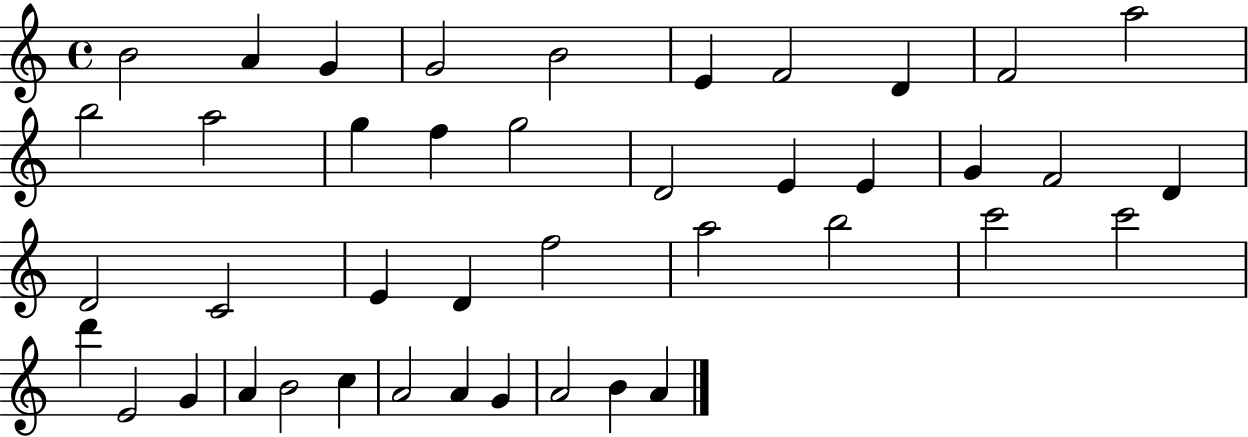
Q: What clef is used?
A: treble